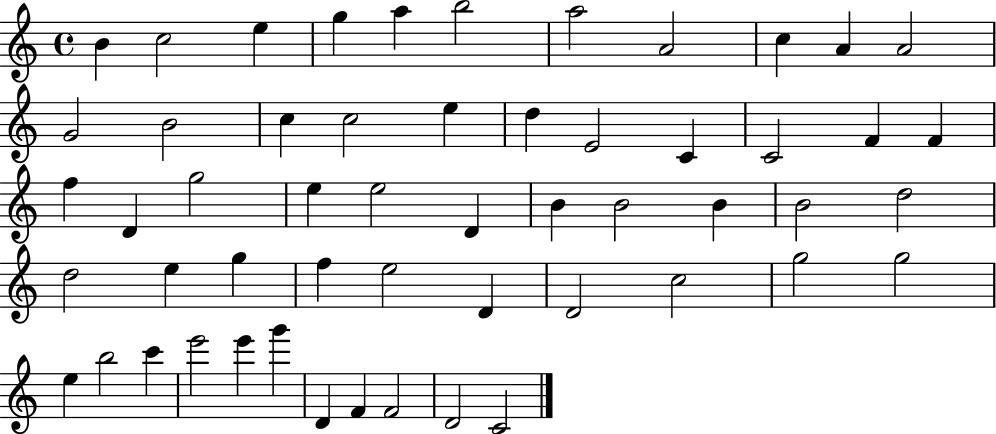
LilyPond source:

{
  \clef treble
  \time 4/4
  \defaultTimeSignature
  \key c \major
  b'4 c''2 e''4 | g''4 a''4 b''2 | a''2 a'2 | c''4 a'4 a'2 | \break g'2 b'2 | c''4 c''2 e''4 | d''4 e'2 c'4 | c'2 f'4 f'4 | \break f''4 d'4 g''2 | e''4 e''2 d'4 | b'4 b'2 b'4 | b'2 d''2 | \break d''2 e''4 g''4 | f''4 e''2 d'4 | d'2 c''2 | g''2 g''2 | \break e''4 b''2 c'''4 | e'''2 e'''4 g'''4 | d'4 f'4 f'2 | d'2 c'2 | \break \bar "|."
}